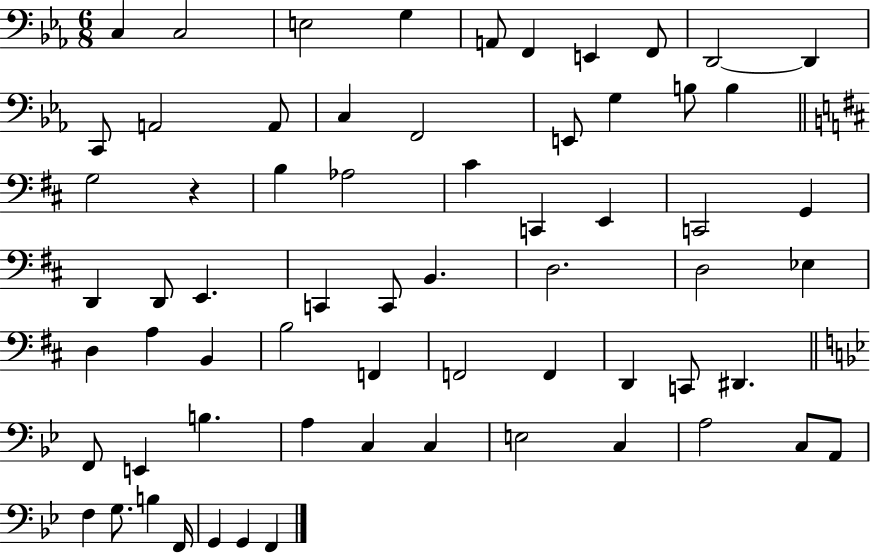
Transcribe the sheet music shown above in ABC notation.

X:1
T:
M:6/8
L:1/8
K:Eb clef=bass
C,2 C,4 | =E,4 G,2 | =A,, F,,2 =E,,2 F,, | D,,4- D,,2 |
C,, =A,,4 =A,, | C,2 F,,4 | =E,, G,2 =B, =B,2 ||
K:D clef=bass
G,4 z2 | B,2 _A,4 | C2 =C,,2 E,,2 | =C,,4 G,,2 |
D,,2 D,, E,,3 | =C,,2 =C,, B,,3 | D,6 | D,4 _E,2 |
D,2 A,2 B,,2 | B,4 =F,,2 | =F,,4 =F,,2 | D,,2 =C,, ^D,,3 ||
K:Bb clef=bass
F,, =E,,2 =B,3 | A,2 C,2 C,2 | =E,4 C,2 | A,4 C, A,, |
F,2 G,3/2 =B,2 F,,/2 | G,,2 G,,2 F,,2 |]